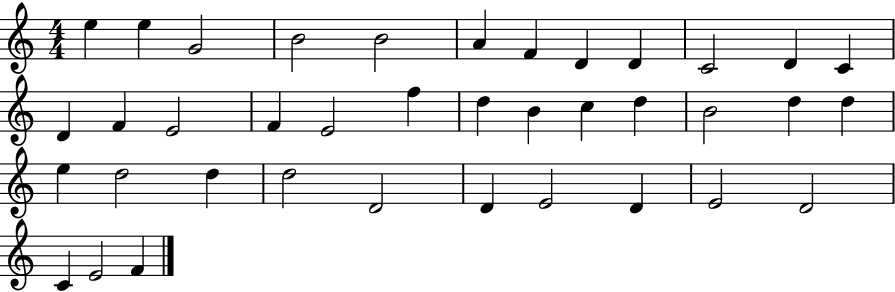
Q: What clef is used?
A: treble